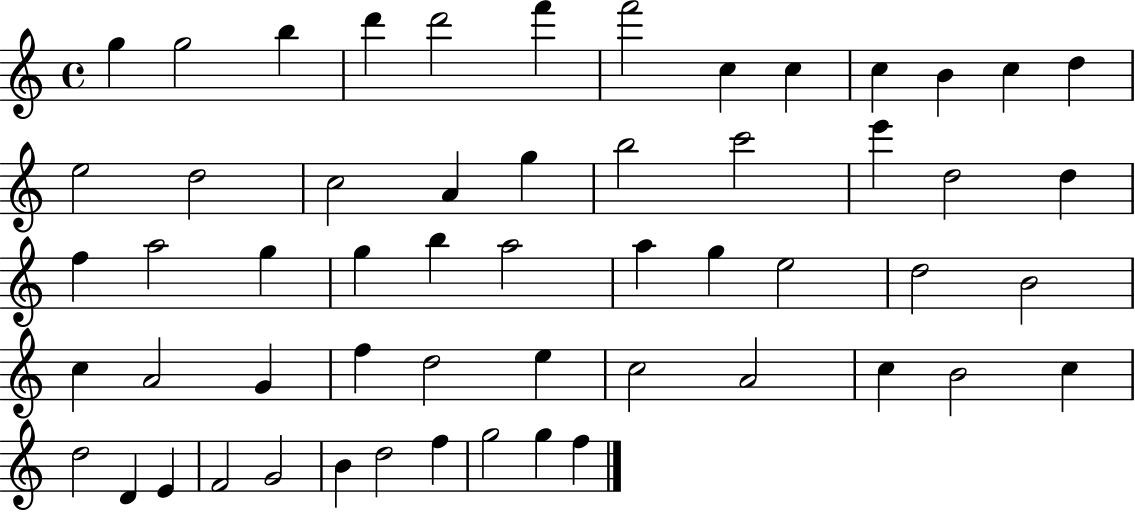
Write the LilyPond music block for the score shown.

{
  \clef treble
  \time 4/4
  \defaultTimeSignature
  \key c \major
  g''4 g''2 b''4 | d'''4 d'''2 f'''4 | f'''2 c''4 c''4 | c''4 b'4 c''4 d''4 | \break e''2 d''2 | c''2 a'4 g''4 | b''2 c'''2 | e'''4 d''2 d''4 | \break f''4 a''2 g''4 | g''4 b''4 a''2 | a''4 g''4 e''2 | d''2 b'2 | \break c''4 a'2 g'4 | f''4 d''2 e''4 | c''2 a'2 | c''4 b'2 c''4 | \break d''2 d'4 e'4 | f'2 g'2 | b'4 d''2 f''4 | g''2 g''4 f''4 | \break \bar "|."
}